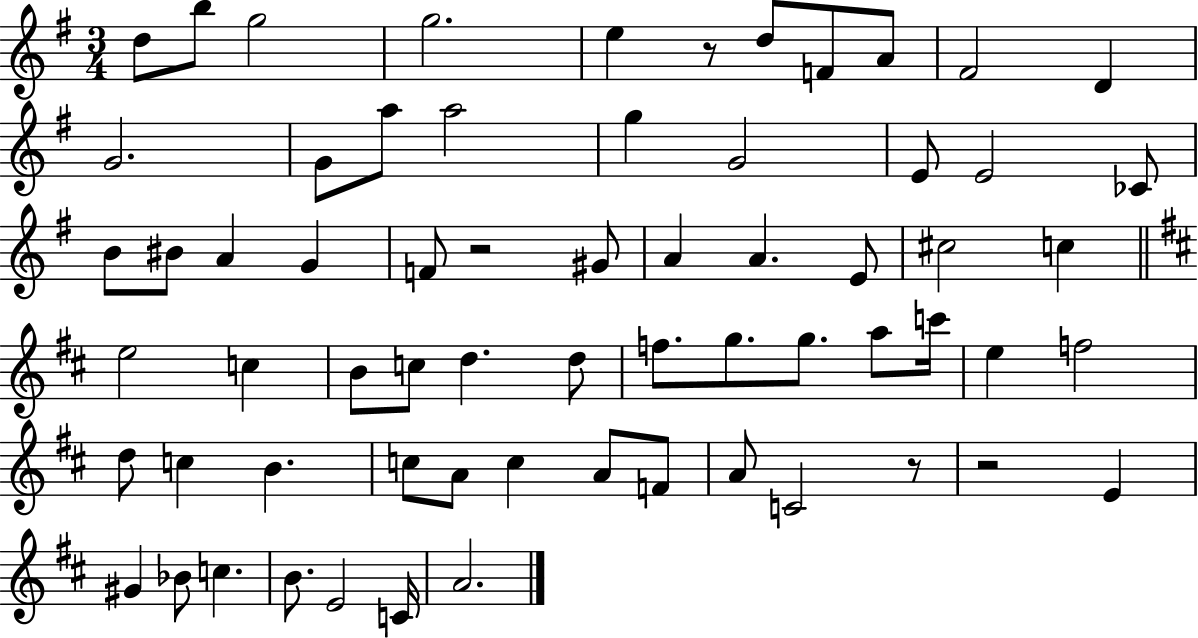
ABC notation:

X:1
T:
M:3/4
L:1/8
K:G
d b g4 | g6 | e2 z d =F A | F4 D2 |
G6 | G a a4 | g2 G4 | E E4 _C |
B ^B A2 G2 | =F z4 ^G | A2 A3 E | ^c4 =c2 ||
K:D
e4 =c2 | B =c d3 d | =f3/2 g3/2 g3/2 a =c'/2 | e2 =f4 |
d =c2 B3 | =c A =c2 A =F | A =C4 z | z4 E2 |
^G2 _B =c3 | B3/2 E4 =C/2 | A6 |]